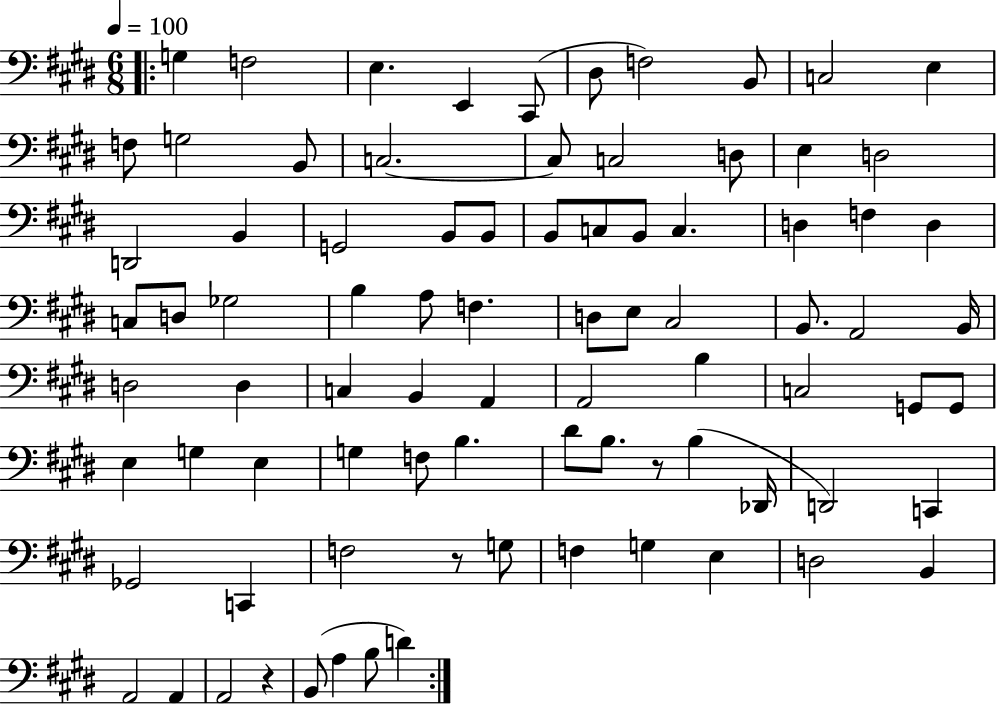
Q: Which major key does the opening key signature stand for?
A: E major